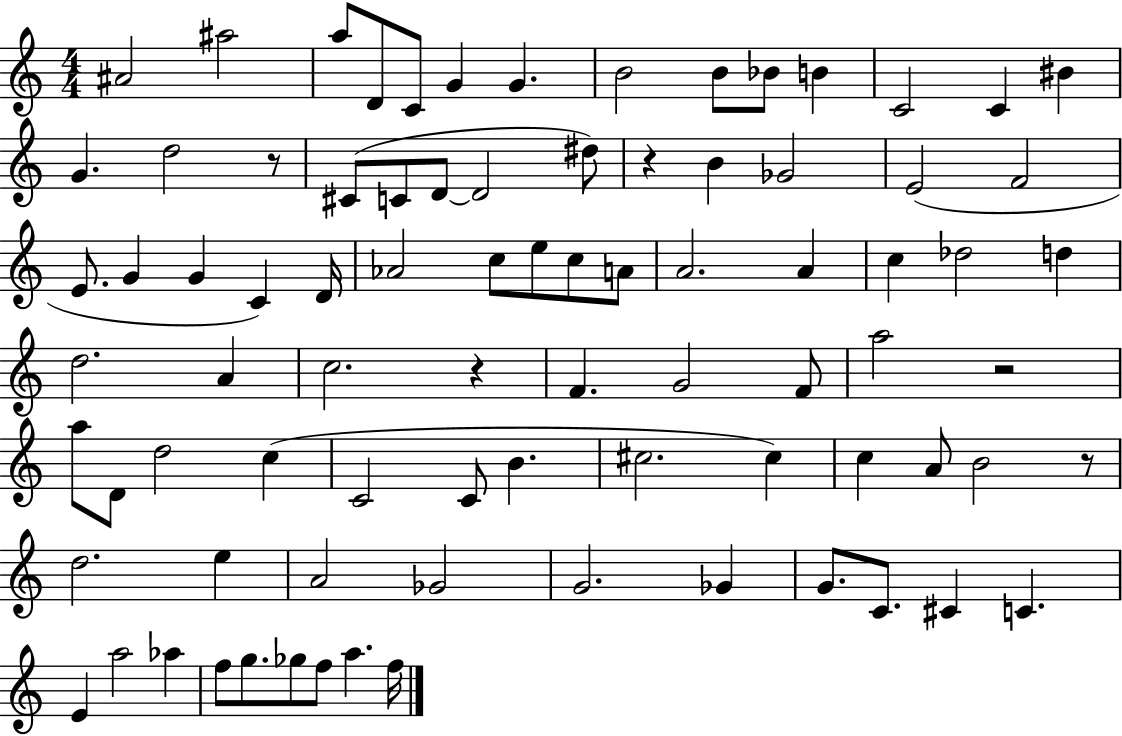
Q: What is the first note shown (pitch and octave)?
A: A#4